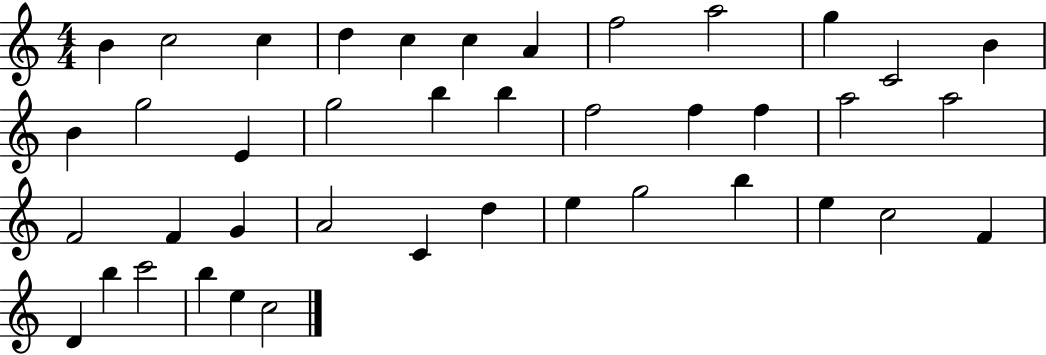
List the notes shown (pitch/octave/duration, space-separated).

B4/q C5/h C5/q D5/q C5/q C5/q A4/q F5/h A5/h G5/q C4/h B4/q B4/q G5/h E4/q G5/h B5/q B5/q F5/h F5/q F5/q A5/h A5/h F4/h F4/q G4/q A4/h C4/q D5/q E5/q G5/h B5/q E5/q C5/h F4/q D4/q B5/q C6/h B5/q E5/q C5/h